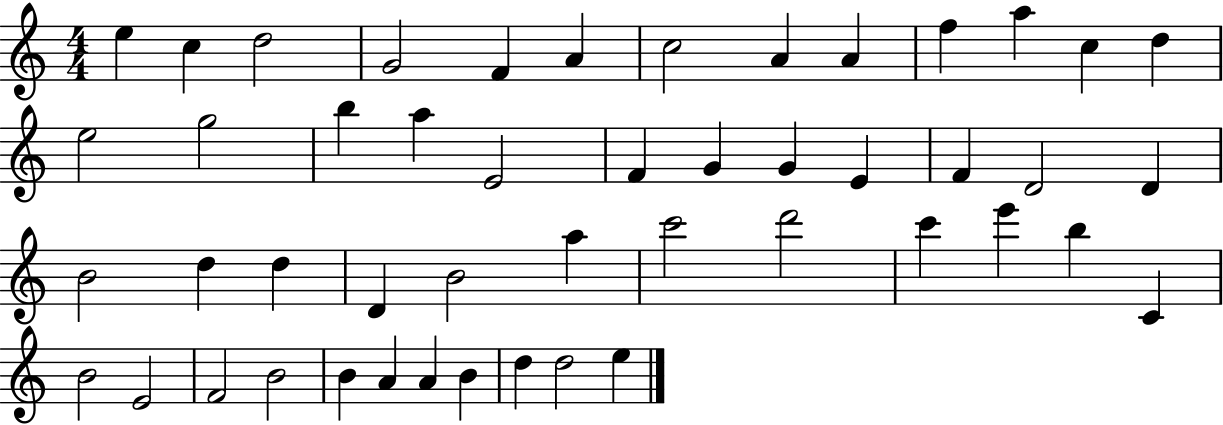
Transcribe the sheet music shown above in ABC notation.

X:1
T:
M:4/4
L:1/8
K:C
e2 c2 d4 | G4 F2 A2 | c4 A2 A2 | f2 a2 c2 d2 |
e4 g4 | b2 a2 E4 | F2 G2 G2 E2 | F2 D4 D2 |
B4 d2 d2 | D2 B4 a2 | c'4 d'4 | c'2 e'2 b2 C2 |
B4 E4 | F4 B4 | B2 A2 A2 B2 | d2 d4 e2 |]